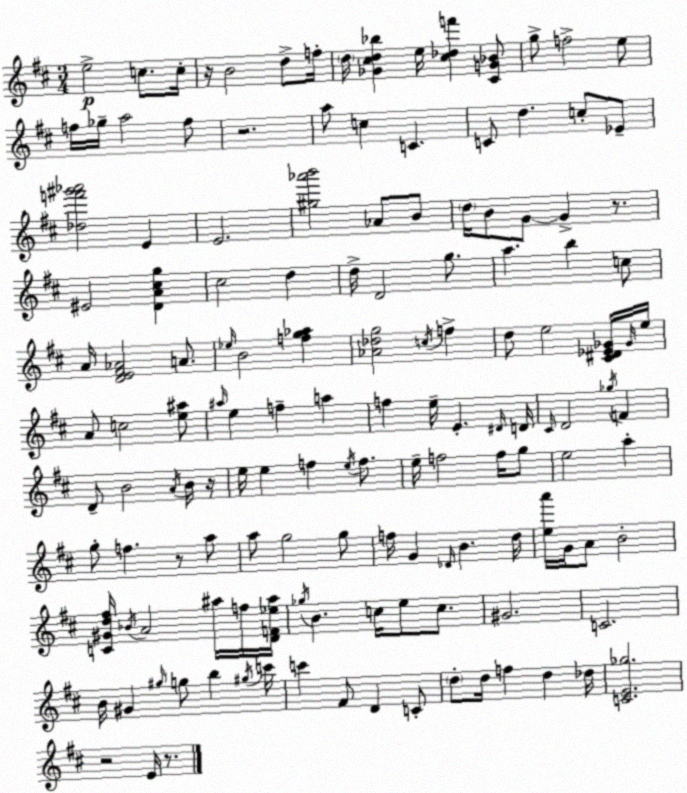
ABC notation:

X:1
T:
M:3/4
L:1/8
K:D
!p!!accent!e4 =c3/2 .=c/2 | z/2 B4 !accent!d .=f/2 | d/2 [_Gcd_b]2 e/2 [c_d=f']2 [C=G_B] | !accent!g !accent!=f4 e |
=f/2 !tenuto!_g/2 a4 =f | z6 | a =c2 =C3 | =C d3 .=c !tenuto!_E |
[_d=f'^g'_a']4 E2 | E6 | [^g_a'b']4 _A B | d/2 B G- !accent!G2 z3/2 |
^E4 [DAcg]2 | c4 d2 | !accent!d/2 D4 g3/2 | a3 b2 =c |
A/2 [DEF_A]4 =A3/2 | {_e/2} B4 [=fg_a]2 | [_A_dg]4 {/=c/2} !accent!=f2 | d e4 [C^D_E_G]/2 {_G/2} =e/2 |
A =c4 [e^a] | {^a/2} e2 !tenuto!=f2 =a2 | =f2 !tenuto!e/2 .E3 {^D/2} =D/2 | {C/2} D4 {/_g/2} =F2 |
!tenuto!D B4 {/A/2} B/2 z/2 | e/2 e2 =f2 {/e/2} =f3/2 | !tenuto!e/2 =f4 =f/2 g | e4 .a2 |
.g =f3 z a | a g4 g | =f/2 G2 {_D/2} B3 =d/2 | [ea']/2 G/2 A .B4 |
[=C^Gdf]/2 {/_B/2} A4 ^a/2 =f/2 [D=F_e^a]/2 | {/_g/2} B3 =c/2 e =c3/2 | ^G6 | =C6 |
B/2 ^G2 {^g/2} =g b2 {/^g/2} =c'/2 | =c'2 F D2 .=C | .d d/2 =f2 d2 _d/2 | [=CE_g]6 |
z4 E/2 z3/2 |]